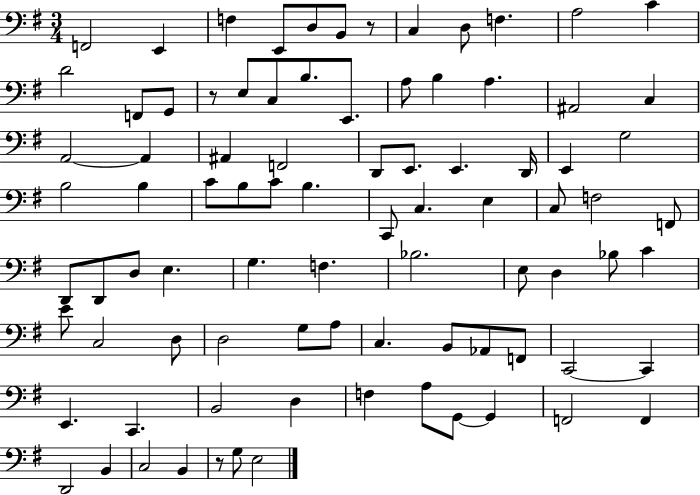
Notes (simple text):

F2/h E2/q F3/q E2/e D3/e B2/e R/e C3/q D3/e F3/q. A3/h C4/q D4/h F2/e G2/e R/e E3/e C3/e B3/e. E2/e. A3/e B3/q A3/q. A#2/h C3/q A2/h A2/q A#2/q F2/h D2/e E2/e. E2/q. D2/s E2/q G3/h B3/h B3/q C4/e B3/e C4/e B3/q. C2/e C3/q. E3/q C3/e F3/h F2/e D2/e D2/e D3/e E3/q. G3/q. F3/q. Bb3/h. E3/e D3/q Bb3/e C4/q E4/e C3/h D3/e D3/h G3/e A3/e C3/q. B2/e Ab2/e F2/e C2/h C2/q E2/q. C2/q. B2/h D3/q F3/q A3/e G2/e G2/q F2/h F2/q D2/h B2/q C3/h B2/q R/e G3/e E3/h